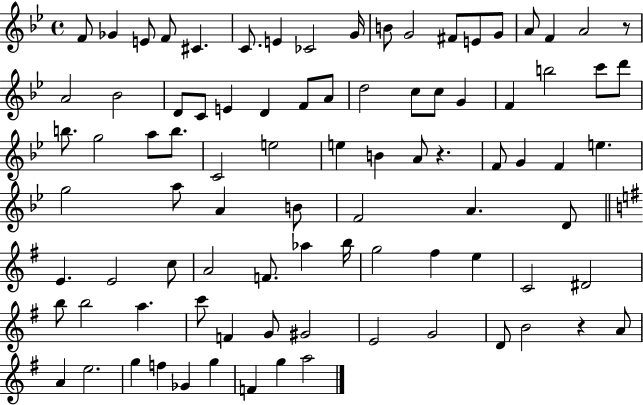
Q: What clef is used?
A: treble